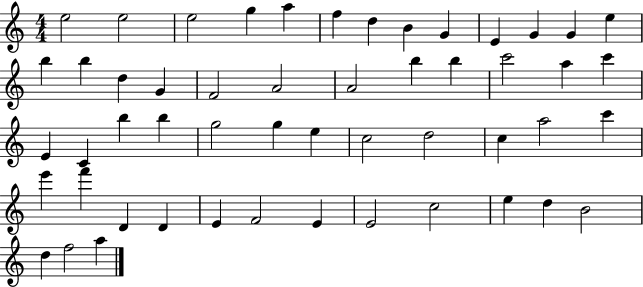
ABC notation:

X:1
T:
M:4/4
L:1/8
K:C
e4 e4 | e4 g2 a2 | f2 d2 B2 G2 | E2 G2 G2 e2 |
b2 b2 d2 G2 | F4 A4 | A4 b2 b2 | c'4 a2 c'2 |
E2 C2 b2 b2 | g4 g2 e2 | c4 d4 | c2 a4 c'2 |
e'2 f'2 D2 D2 | E2 F4 E2 | E4 c4 | e2 d2 B4 |
d2 f4 a2 |]